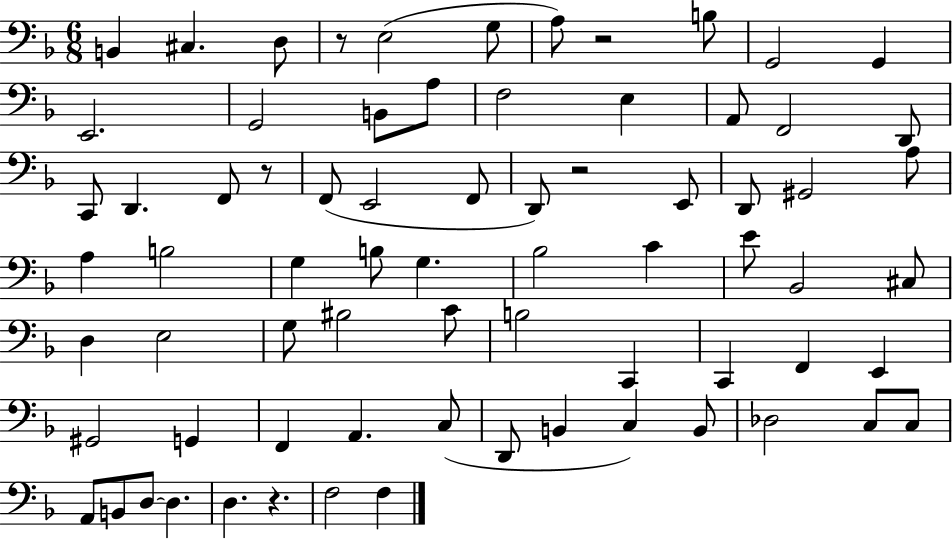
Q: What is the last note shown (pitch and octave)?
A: F3